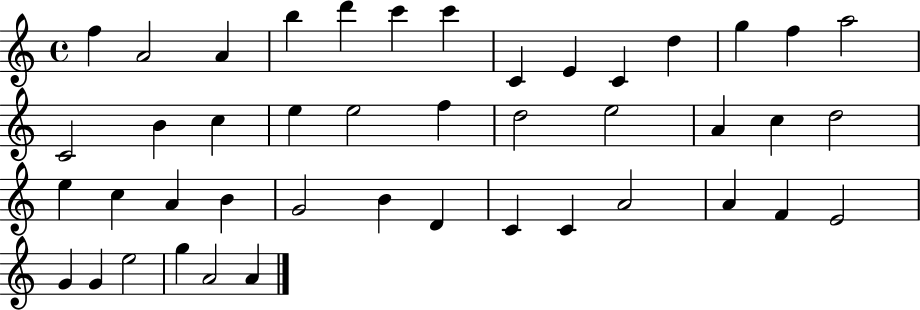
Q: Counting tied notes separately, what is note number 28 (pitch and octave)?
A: A4